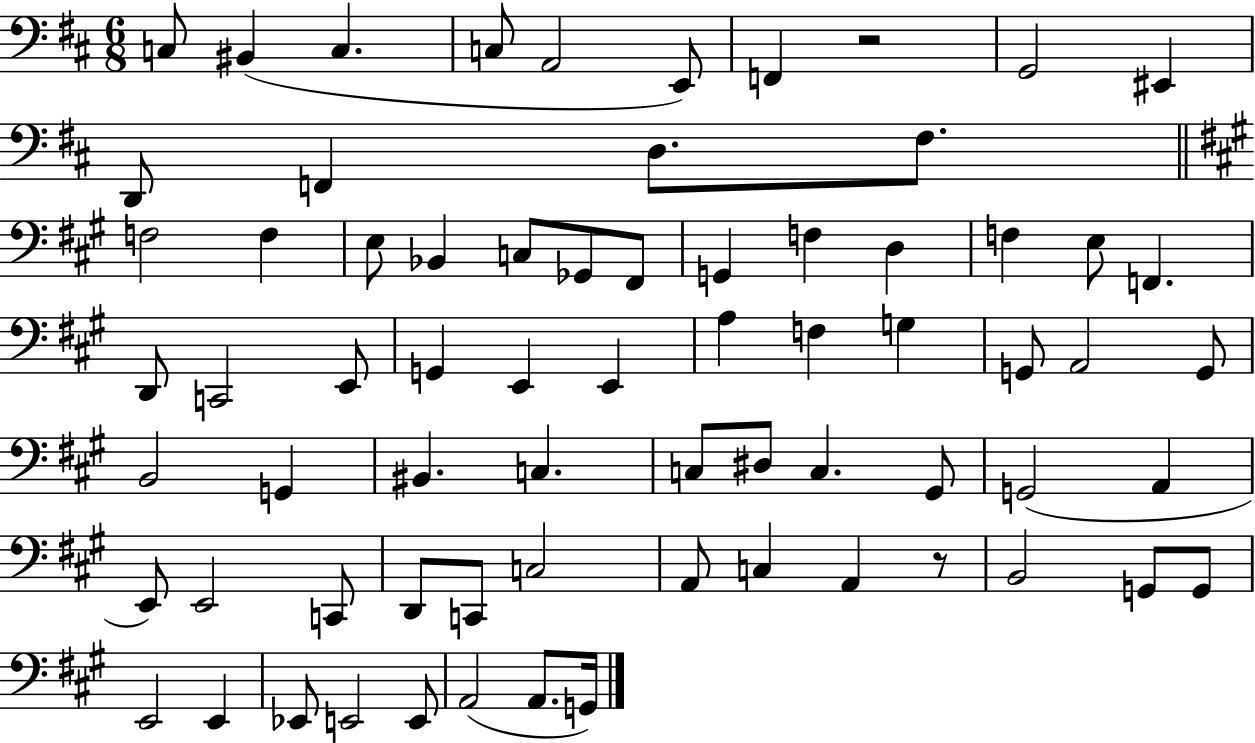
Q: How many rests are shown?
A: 2